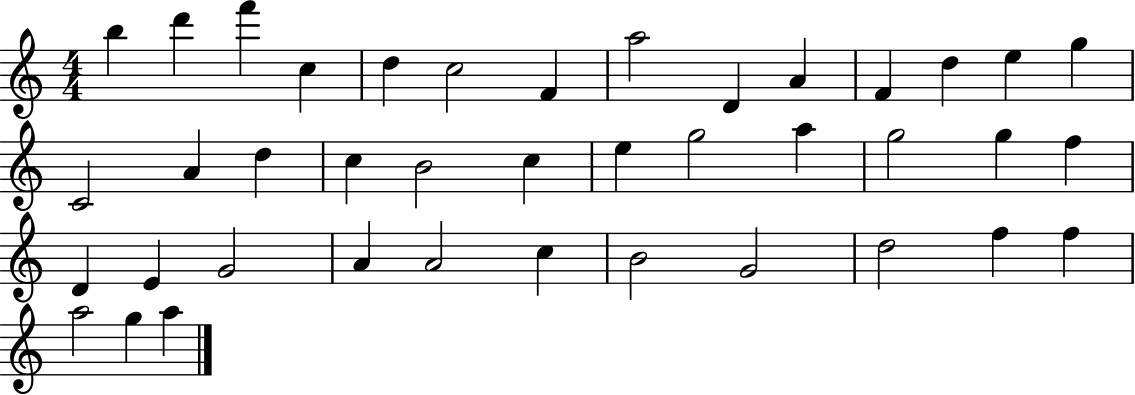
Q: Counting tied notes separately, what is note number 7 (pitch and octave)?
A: F4